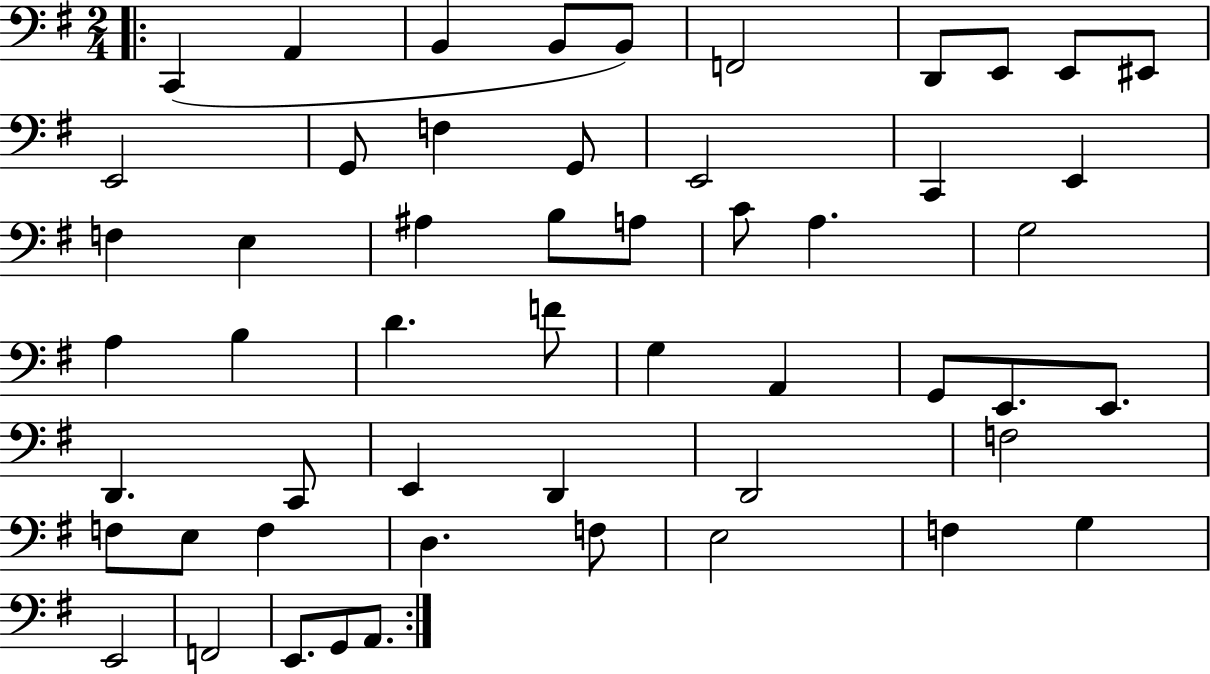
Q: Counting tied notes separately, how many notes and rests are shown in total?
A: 53